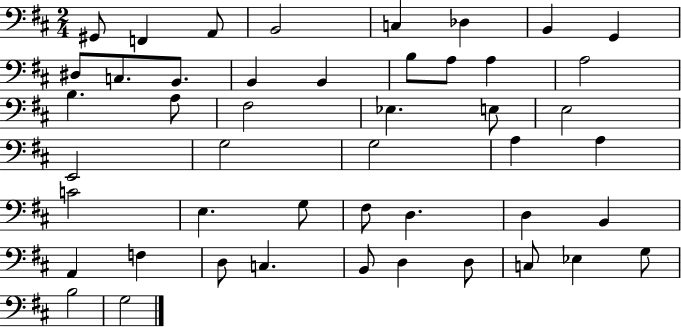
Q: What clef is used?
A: bass